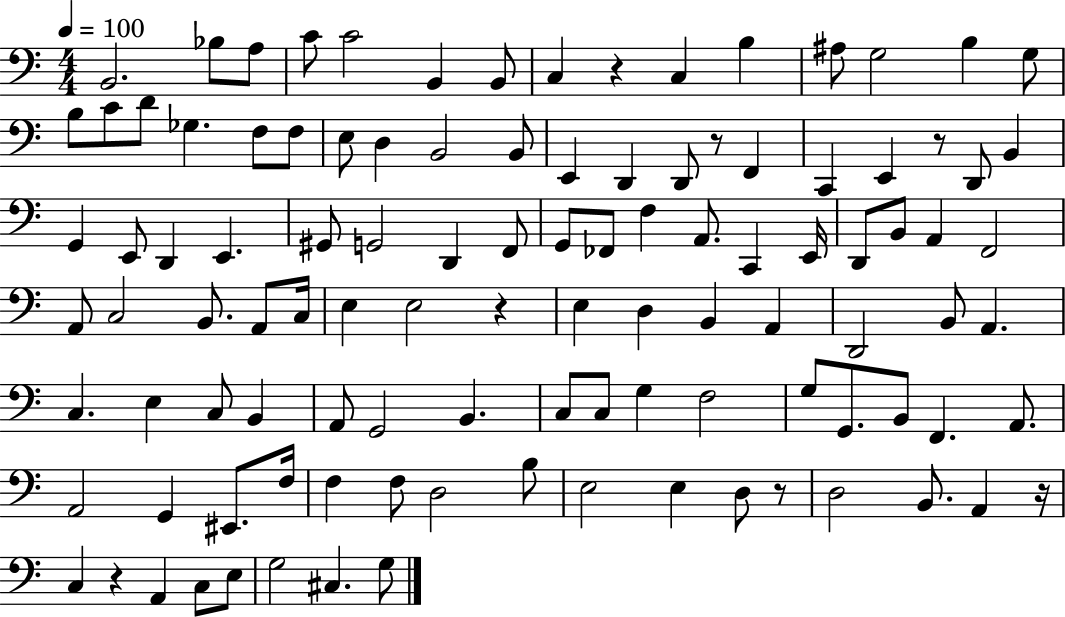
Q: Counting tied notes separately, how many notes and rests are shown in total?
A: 108